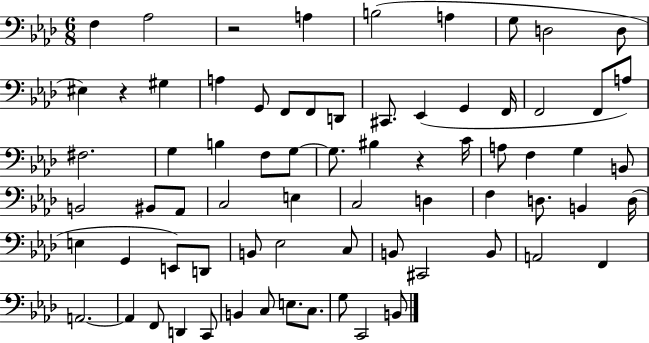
F3/q Ab3/h R/h A3/q B3/h A3/q G3/e D3/h D3/e E#3/q R/q G#3/q A3/q G2/e F2/e F2/e D2/e C#2/e. Eb2/q G2/q F2/s F2/h F2/e A3/e F#3/h. G3/q B3/q F3/e G3/e G3/e. B#3/q R/q C4/s A3/e F3/q G3/q B2/e B2/h B#2/e Ab2/e C3/h E3/q C3/h D3/q F3/q D3/e. B2/q D3/s E3/q G2/q E2/e D2/e B2/e Eb3/h C3/e B2/e C#2/h B2/e A2/h F2/q A2/h. A2/q F2/e D2/q C2/e B2/q C3/e E3/e. C3/e. G3/e C2/h B2/e